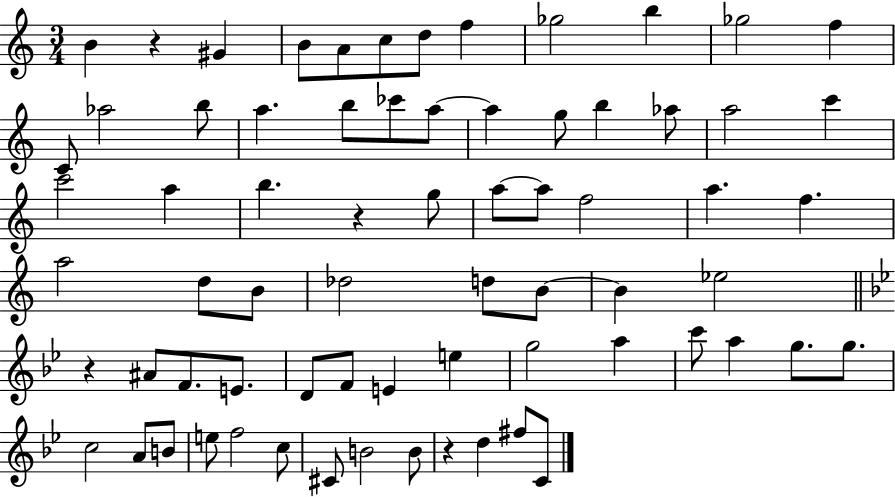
X:1
T:
M:3/4
L:1/8
K:C
B2 z2 ^G2 | B A c d f2 | _g4 b2 | _g4 f2 |
C _a4 b | a3 b _c' a- | a2 g b2 _a | a4 c'2 |
c'4 a2 | b3 z2 g | a- a f4 | a3 f3 |
a4 d B | _d4 =d B- | B2 _e4 ||
K:Bb
z2 ^A F3/2 =E3/2 | D F =E2 =e2 | g4 a2 | c' a2 g3/2 g3/2 |
c4 A =B | =e f4 c | ^C =B4 =B | z2 d2 ^f C |]